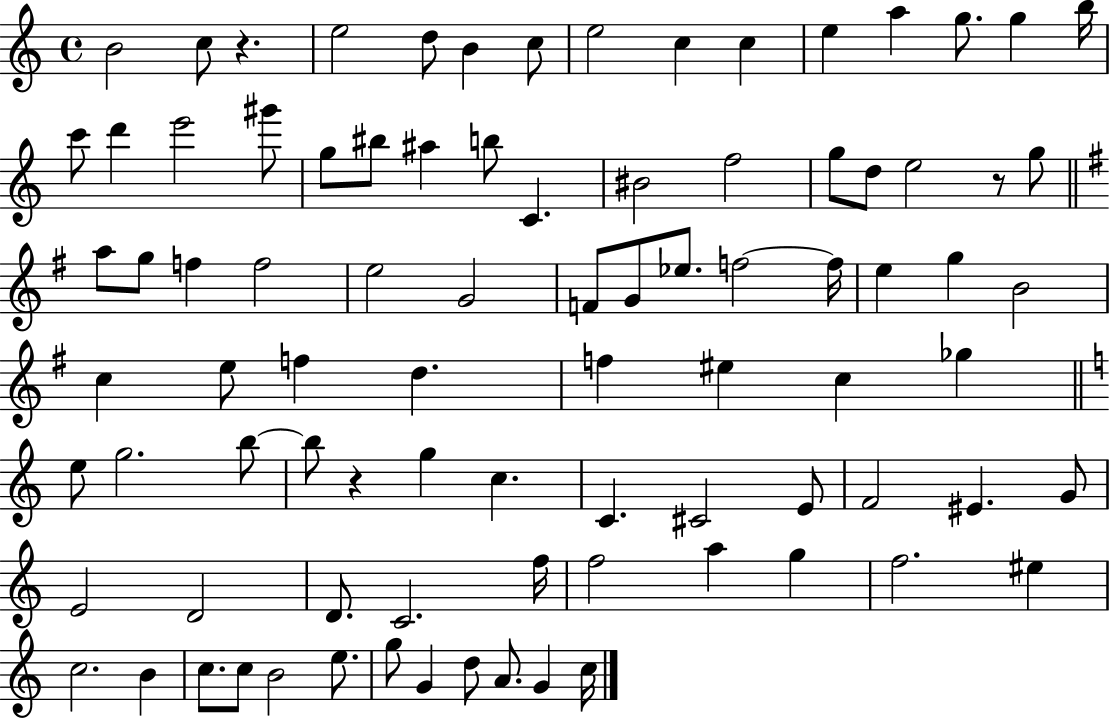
{
  \clef treble
  \time 4/4
  \defaultTimeSignature
  \key c \major
  b'2 c''8 r4. | e''2 d''8 b'4 c''8 | e''2 c''4 c''4 | e''4 a''4 g''8. g''4 b''16 | \break c'''8 d'''4 e'''2 gis'''8 | g''8 bis''8 ais''4 b''8 c'4. | bis'2 f''2 | g''8 d''8 e''2 r8 g''8 | \break \bar "||" \break \key g \major a''8 g''8 f''4 f''2 | e''2 g'2 | f'8 g'8 ees''8. f''2~ f''16 | e''4 g''4 b'2 | \break c''4 e''8 f''4 d''4. | f''4 eis''4 c''4 ges''4 | \bar "||" \break \key a \minor e''8 g''2. b''8~ | b''8 r4 g''4 c''4. | c'4. cis'2 e'8 | f'2 eis'4. g'8 | \break e'2 d'2 | d'8. c'2. f''16 | f''2 a''4 g''4 | f''2. eis''4 | \break c''2. b'4 | c''8. c''8 b'2 e''8. | g''8 g'4 d''8 a'8. g'4 c''16 | \bar "|."
}